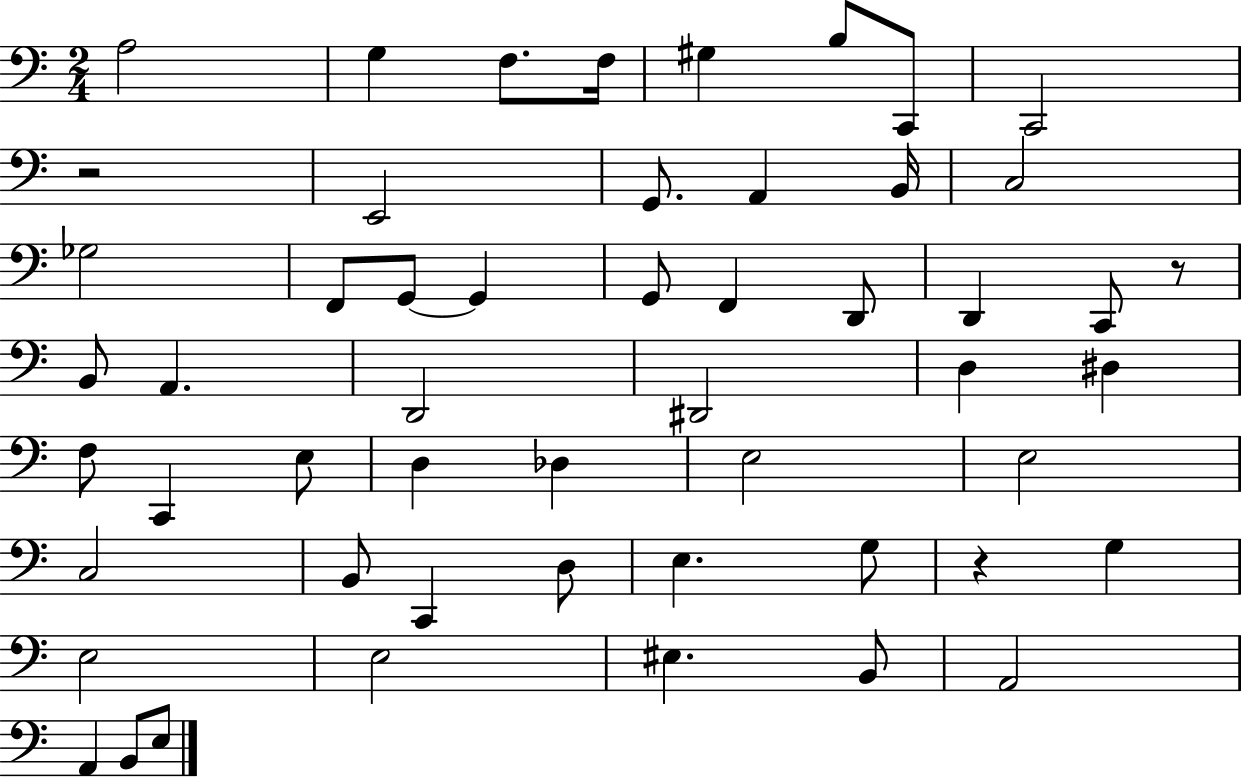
A3/h G3/q F3/e. F3/s G#3/q B3/e C2/e C2/h R/h E2/h G2/e. A2/q B2/s C3/h Gb3/h F2/e G2/e G2/q G2/e F2/q D2/e D2/q C2/e R/e B2/e A2/q. D2/h D#2/h D3/q D#3/q F3/e C2/q E3/e D3/q Db3/q E3/h E3/h C3/h B2/e C2/q D3/e E3/q. G3/e R/q G3/q E3/h E3/h E#3/q. B2/e A2/h A2/q B2/e E3/e